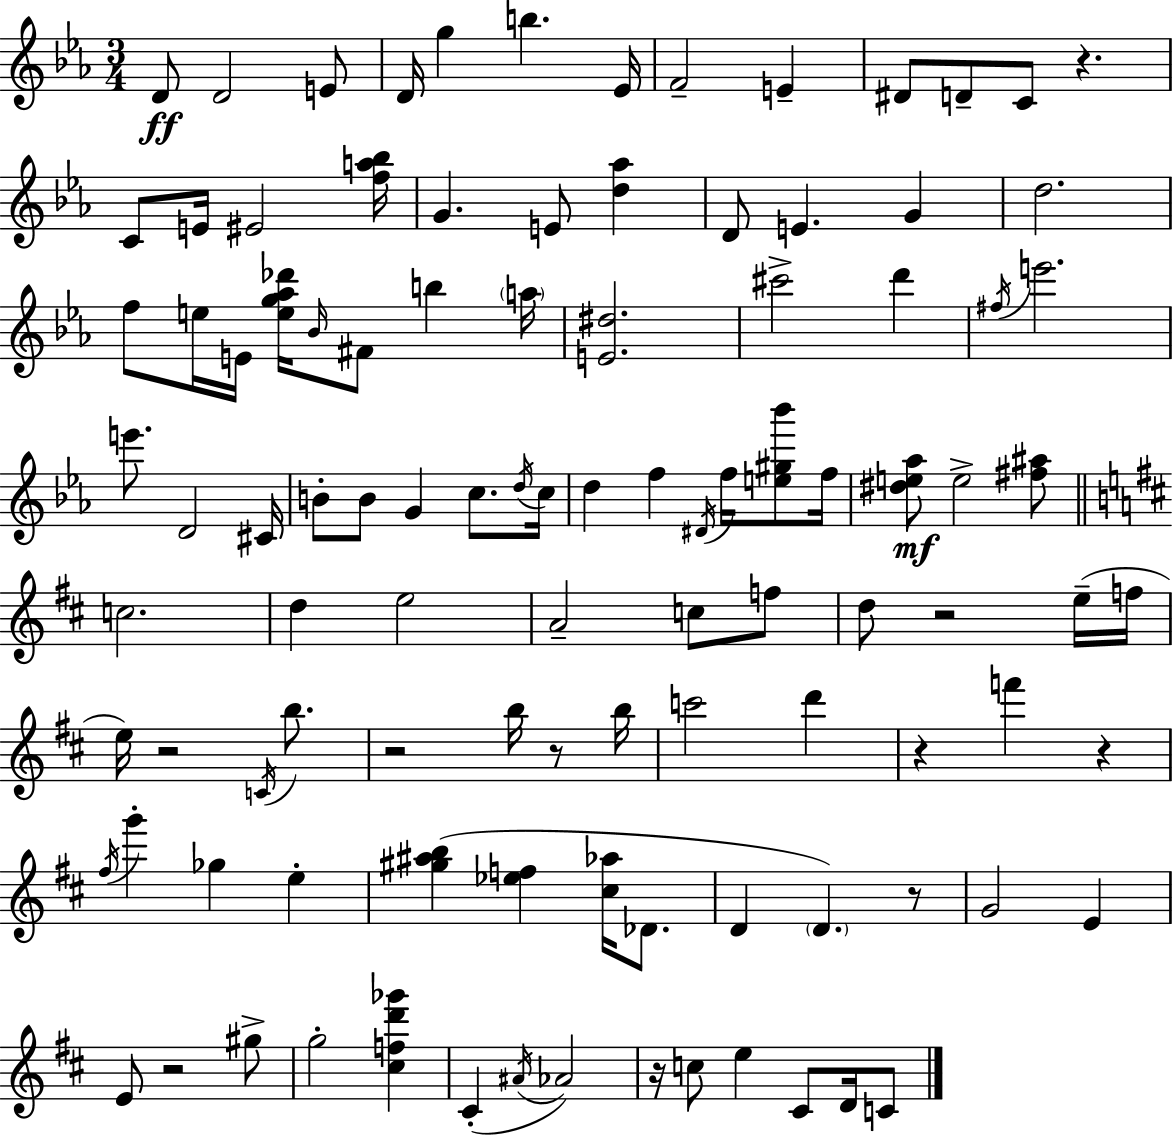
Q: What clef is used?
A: treble